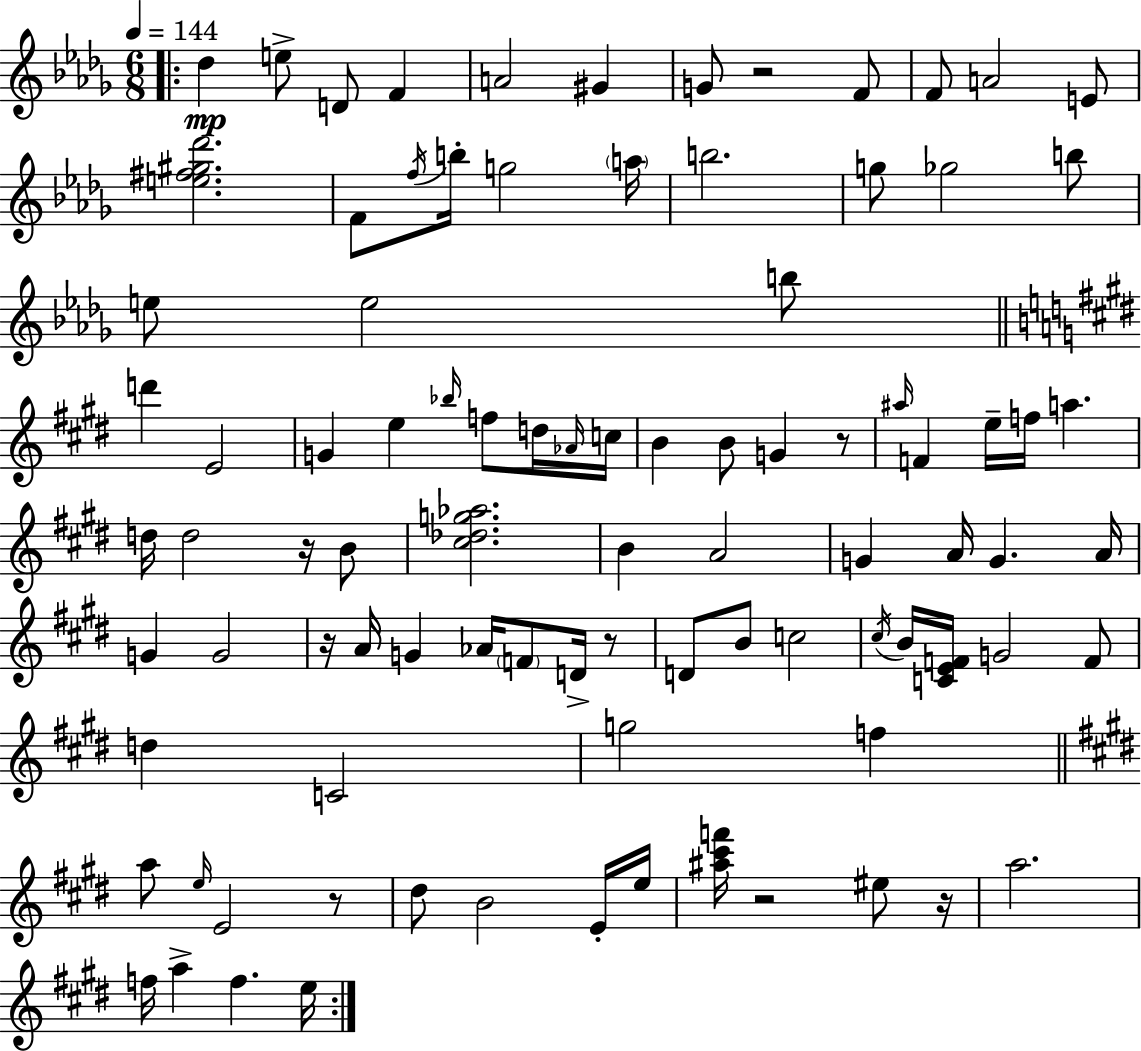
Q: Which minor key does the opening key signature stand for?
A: Bb minor